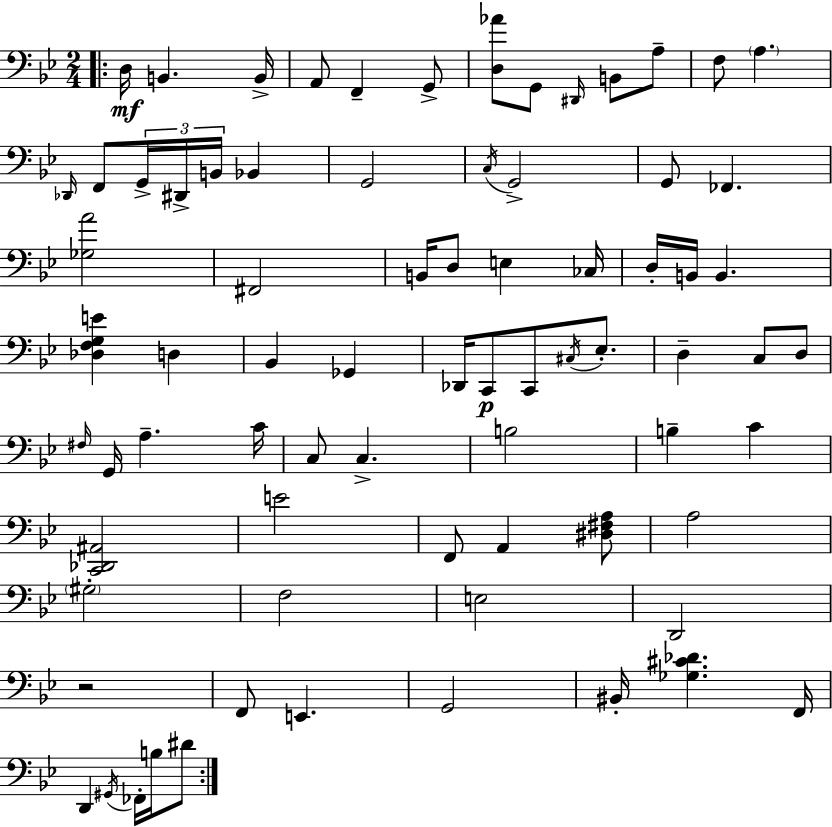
X:1
T:
M:2/4
L:1/8
K:Bb clef=bass
|: !mf!D,/2 =B,,3 !accent!=B,,/2 | A,, !tenuto!F,,2 !accent!G,, | [D,_A] G,, {^D,,/2} =B,, !tenuto!=A, | F, A,3 |
{_D,,/2} F,, (3!accent!G,,/2 !accent!^D,,/2 =B,,/2 _B,,2 | G,,4 | {/C,/2} !accent!G,,4 | G,, _F,,3 |
[_G,A]4 | ^F,,4 | =B,,/2 D, =E,2 _C,/2 | .D,/2 =B,,/2 =B,,3 |
[_D,F,G,=E]2 =D,2 | B,,2 _G,,2 | _D,,/2 !p!C,, C,, {/^C,/2} .E,3/2 | !tenuto!D,2 C, D, |
{^F,/2} G,,/2 !tenuto!A,3 C/2 | C, !accent!C,3 | =B,4 | !tenuto!=B,2 C2 |
[C,,_D,,^A,,]4 | =E4 | F,, A,,2 [^D,^F,A,] | A,4 |
.^G,4 | F,4 | =E,4 | D,,4 |
z4 | F,, =E,,3 | G,,4 | .^B,,/2 [_G,^C_D]3 F,,/2 |
D,,2 {/^G,,/2} ._F,,/2 =B,/2 ^D :|